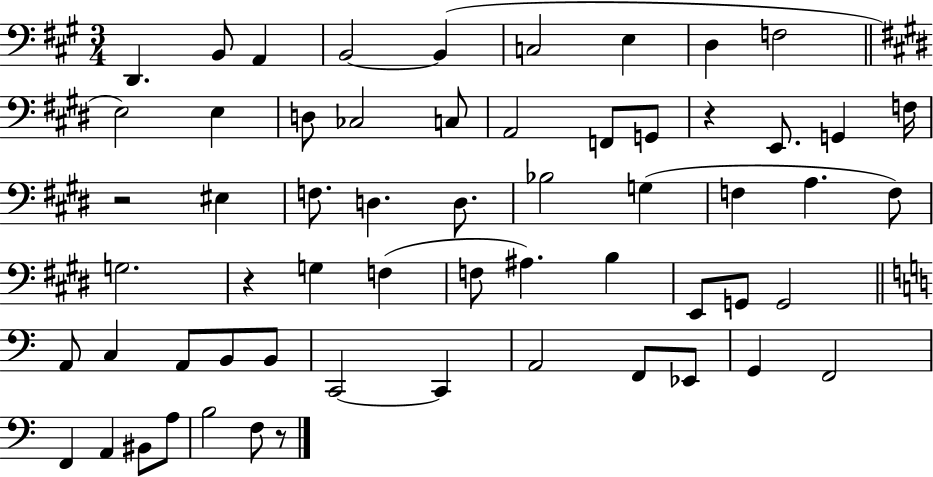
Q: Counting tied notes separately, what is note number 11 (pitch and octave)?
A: E3